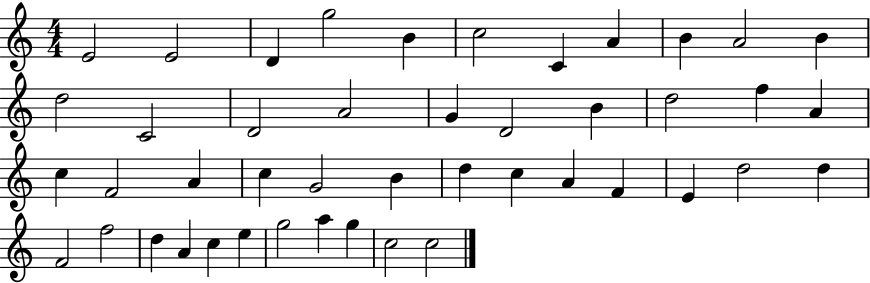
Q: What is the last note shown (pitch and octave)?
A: C5